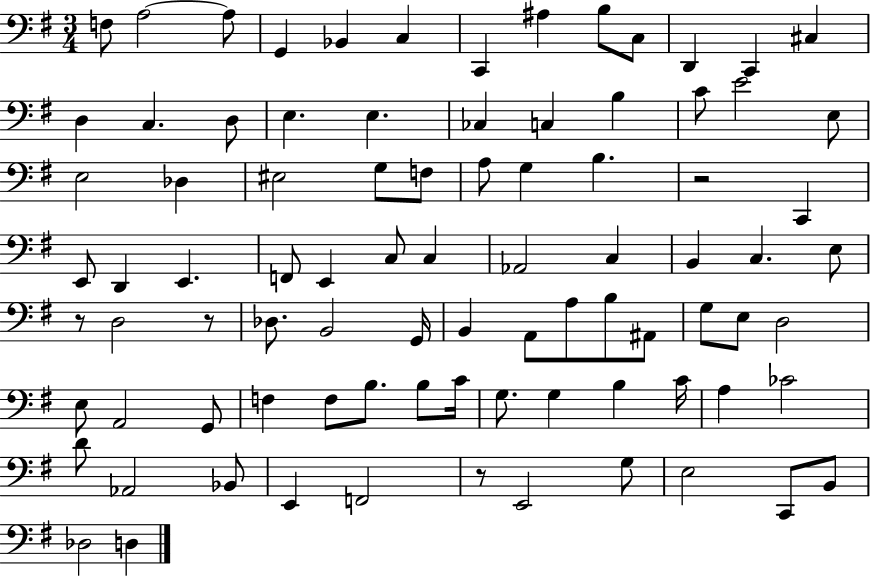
X:1
T:
M:3/4
L:1/8
K:G clef=bass
=F, A,4- A, | G,,2 _B,,2 C,2 | C,,2 ^A,2 B, C, | D,,2 C,,2 ^C,2 |
D,2 C,3 D, | E,3 E,3 | _C,2 =C,2 B,2 | C E4 E, |
E,4 _D,2 | ^E,4 G, =F, | A, G,2 B,3 | z4 C,,2 |
E,, D,,2 E,,3 | =F,, E,,2 C, C,2 | _A,,4 C,2 | B,,2 C,3 E, |
z D,4 z | _D,3/2 B,,4 G,,/2 | B,,2 A,, A, B, ^A,, | G, E, D,4 |
E, A,,4 G,, | =F,2 =F, B,3/2 B, C/2 | G,3/2 G,2 B,2 C/2 | A,2 _C4 |
D _A,,4 _B,, | E,,2 =F,,4 | z E,,4 G, | E,4 C,, B,, |
_D,4 =D,2 |]